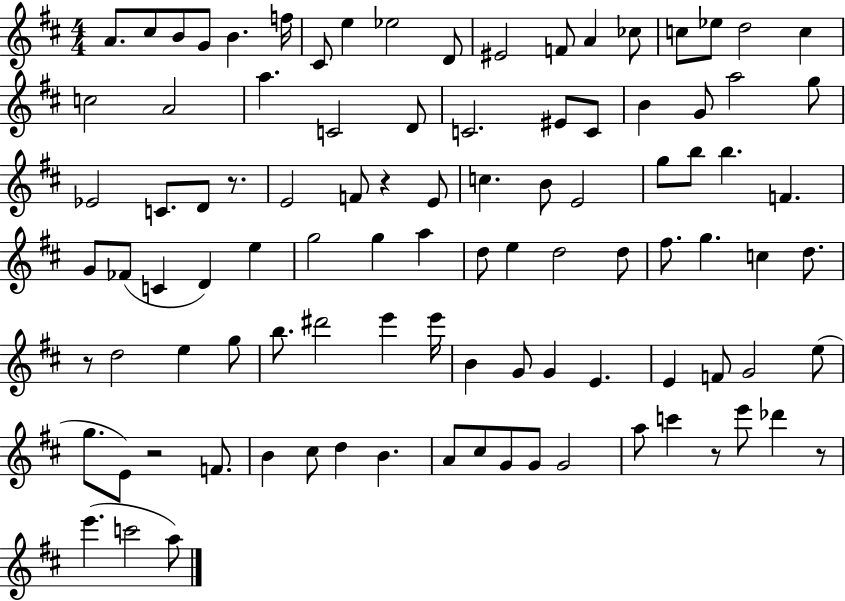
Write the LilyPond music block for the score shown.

{
  \clef treble
  \numericTimeSignature
  \time 4/4
  \key d \major
  a'8. cis''8 b'8 g'8 b'4. f''16 | cis'8 e''4 ees''2 d'8 | eis'2 f'8 a'4 ces''8 | c''8 ees''8 d''2 c''4 | \break c''2 a'2 | a''4. c'2 d'8 | c'2. eis'8 c'8 | b'4 g'8 a''2 g''8 | \break ees'2 c'8. d'8 r8. | e'2 f'8 r4 e'8 | c''4. b'8 e'2 | g''8 b''8 b''4. f'4. | \break g'8 fes'8( c'4 d'4) e''4 | g''2 g''4 a''4 | d''8 e''4 d''2 d''8 | fis''8. g''4. c''4 d''8. | \break r8 d''2 e''4 g''8 | b''8. dis'''2 e'''4 e'''16 | b'4 g'8 g'4 e'4. | e'4 f'8 g'2 e''8( | \break g''8. e'8) r2 f'8. | b'4 cis''8 d''4 b'4. | a'8 cis''8 g'8 g'8 g'2 | a''8 c'''4 r8 e'''8 des'''4 r8 | \break e'''4.( c'''2 a''8) | \bar "|."
}